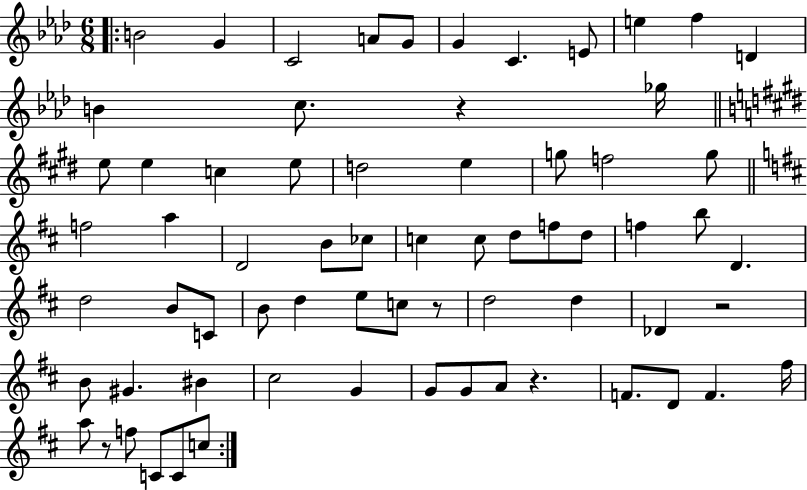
{
  \clef treble
  \numericTimeSignature
  \time 6/8
  \key aes \major
  \repeat volta 2 { \bar ".|:" b'2 g'4 | c'2 a'8 g'8 | g'4 c'4. e'8 | e''4 f''4 d'4 | \break b'4 c''8. r4 ges''16 | \bar "||" \break \key e \major e''8 e''4 c''4 e''8 | d''2 e''4 | g''8 f''2 g''8 | \bar "||" \break \key b \minor f''2 a''4 | d'2 b'8 ces''8 | c''4 c''8 d''8 f''8 d''8 | f''4 b''8 d'4. | \break d''2 b'8 c'8 | b'8 d''4 e''8 c''8 r8 | d''2 d''4 | des'4 r2 | \break b'8 gis'4. bis'4 | cis''2 g'4 | g'8 g'8 a'8 r4. | f'8. d'8 f'4. fis''16 | \break a''8 r8 f''8 c'8 c'8 c''8 | }
}